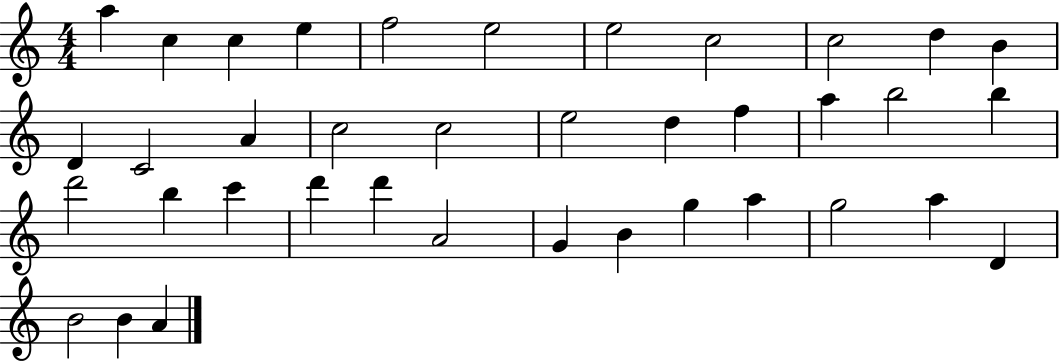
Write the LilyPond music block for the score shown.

{
  \clef treble
  \numericTimeSignature
  \time 4/4
  \key c \major
  a''4 c''4 c''4 e''4 | f''2 e''2 | e''2 c''2 | c''2 d''4 b'4 | \break d'4 c'2 a'4 | c''2 c''2 | e''2 d''4 f''4 | a''4 b''2 b''4 | \break d'''2 b''4 c'''4 | d'''4 d'''4 a'2 | g'4 b'4 g''4 a''4 | g''2 a''4 d'4 | \break b'2 b'4 a'4 | \bar "|."
}